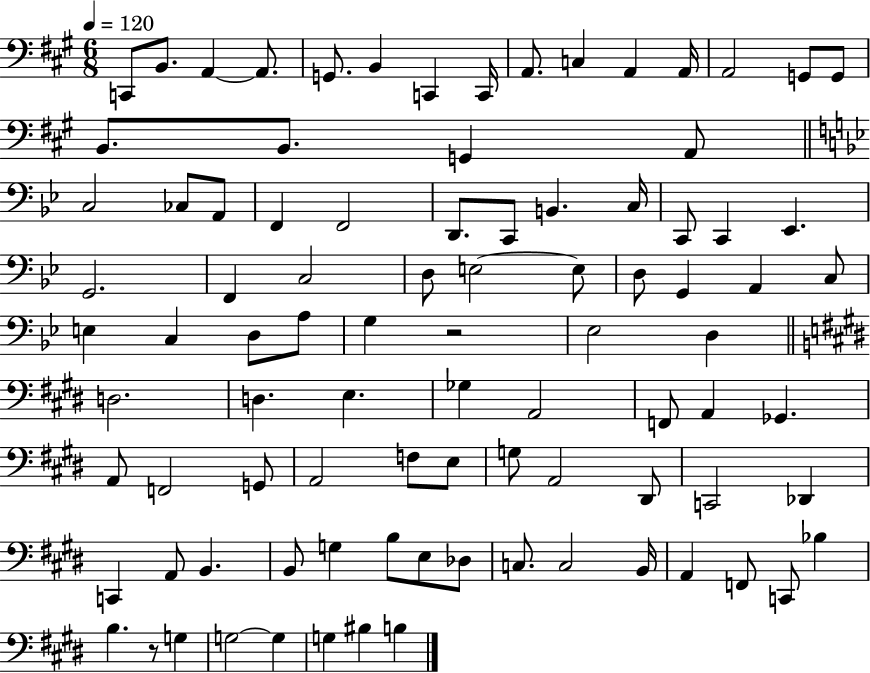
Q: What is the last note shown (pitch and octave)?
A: B3